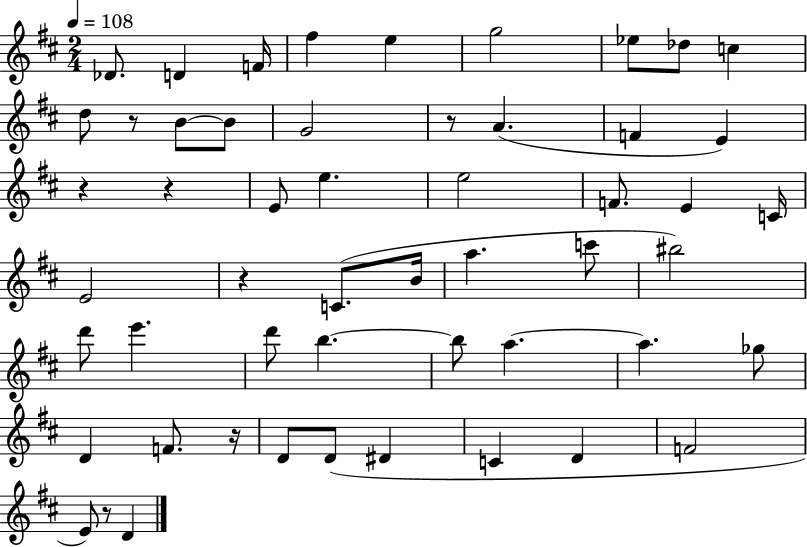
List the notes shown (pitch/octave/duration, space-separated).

Db4/e. D4/q F4/s F#5/q E5/q G5/h Eb5/e Db5/e C5/q D5/e R/e B4/e B4/e G4/h R/e A4/q. F4/q E4/q R/q R/q E4/e E5/q. E5/h F4/e. E4/q C4/s E4/h R/q C4/e. B4/s A5/q. C6/e B#5/h D6/e E6/q. D6/e B5/q. B5/e A5/q. A5/q. Gb5/e D4/q F4/e. R/s D4/e D4/e D#4/q C4/q D4/q F4/h E4/e R/e D4/q